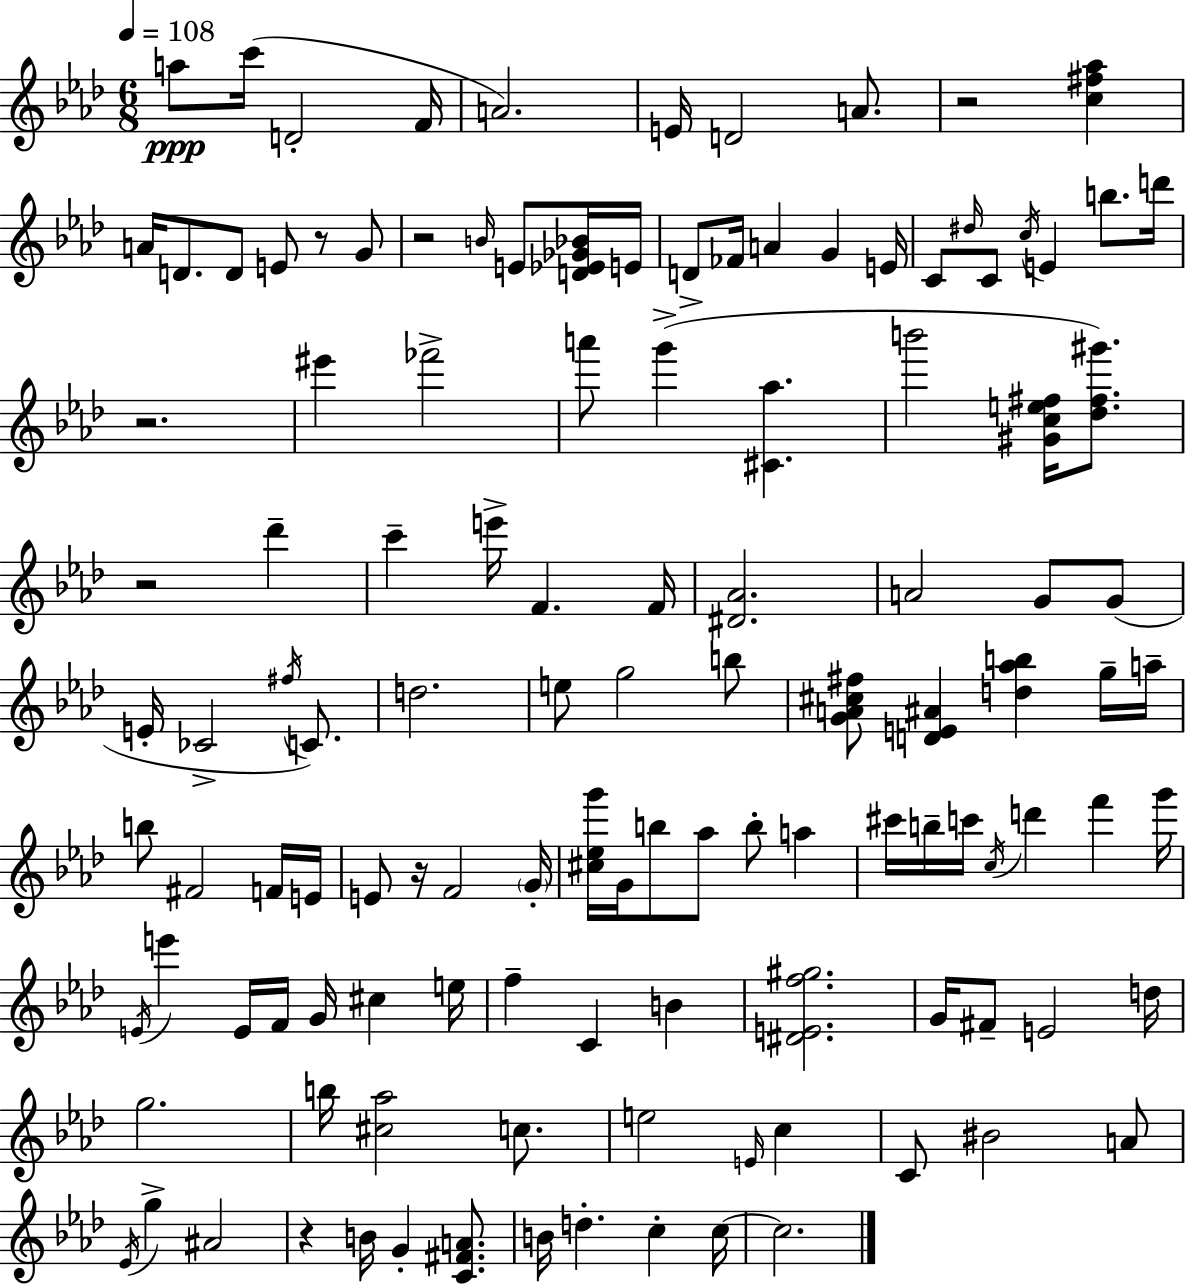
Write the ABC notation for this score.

X:1
T:
M:6/8
L:1/8
Q:1/4=108
K:Fm
!ppp!=a (c'/2 .=D4 F/2 | =A6) | =E/2 =D4 =A3/2 | z4 [c^fa]2 |
=A/2 =D3/2 =D =E z G | z4 {=B/2} =E [=D_E_G_B]/2 =E/2 | !accent!=D _F/2 =A2 G2 =E/2 | C {^d/2} C {/c/2} =E2 =b3/2 =d'/2 |
z6 | ^e'2 !accent!_f'4 | =a' (!accent!g'2 [^C_a]3 | =b'4 [^Gc=e^f]/2 [d^f^g']3/2) |
z4 !tenuto!d'2 | !tenuto!c'2 !accent!=e'/2 F3 F/2 | [^DA]6 | =A4 G (G |
.=E/2 !accent!_C4 {/^f/2} =C3/2) | =d6 | =e g4 =b | [G=A^c^f] [=D=E^A]2 [=d_a=b]2 !tenuto!g/2 !tenuto!=a/2 |
=b ^F4 =F/2 =E/2 | =E z/2 F4 .G/2 | [^ceg']/2 G/2 =b a .=b =a2 | ^c'/2 !tenuto!=b/2 =c'/2 {/=c/2} =d'2 f'2 g'/2 |
{/=E/2} =e'2 =E/2 F/2 G/2 ^c2 =e/2 | !tenuto!f2 C2 =B2 | [^D=Ef^g]6 | G/2 !tenuto!^F =E4 =d/2 |
g6 | =b/2 [^ca]4 =c3/2 | =e4 {=E/2} c2 | C ^B4 =A |
{/E/2} !accent!g2 ^A4 | z2 =B/2 .G2 [C^F=A]3/2 | =B/2 .=d3 .c2 c/2- | c6 |]